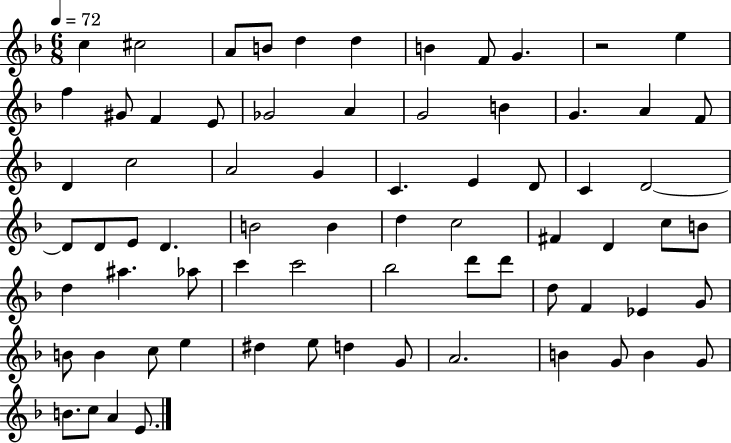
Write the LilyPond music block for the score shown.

{
  \clef treble
  \numericTimeSignature
  \time 6/8
  \key f \major
  \tempo 4 = 72
  c''4 cis''2 | a'8 b'8 d''4 d''4 | b'4 f'8 g'4. | r2 e''4 | \break f''4 gis'8 f'4 e'8 | ges'2 a'4 | g'2 b'4 | g'4. a'4 f'8 | \break d'4 c''2 | a'2 g'4 | c'4. e'4 d'8 | c'4 d'2~ | \break d'8 d'8 e'8 d'4. | b'2 b'4 | d''4 c''2 | fis'4 d'4 c''8 b'8 | \break d''4 ais''4. aes''8 | c'''4 c'''2 | bes''2 d'''8 d'''8 | d''8 f'4 ees'4 g'8 | \break b'8 b'4 c''8 e''4 | dis''4 e''8 d''4 g'8 | a'2. | b'4 g'8 b'4 g'8 | \break b'8. c''8 a'4 e'8. | \bar "|."
}